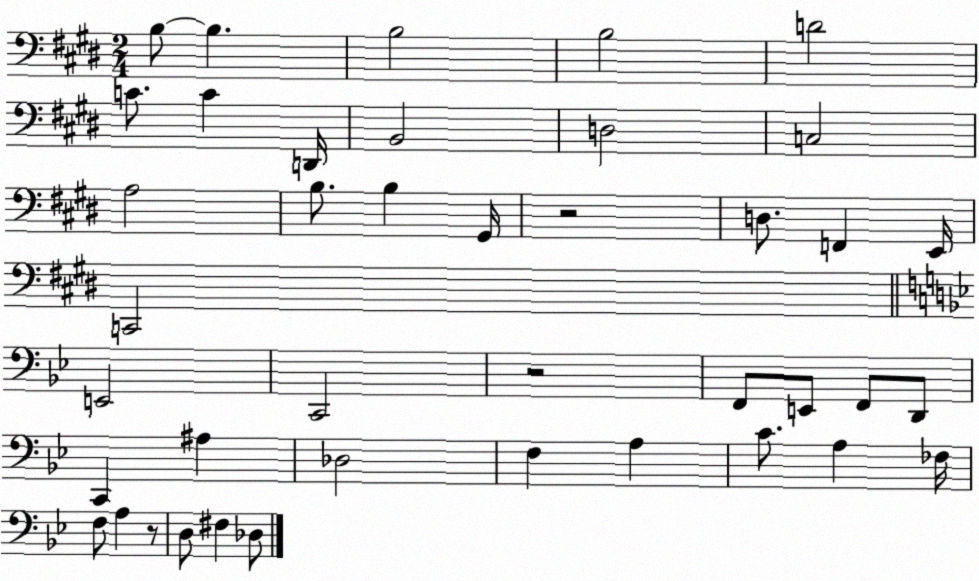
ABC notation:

X:1
T:
M:2/4
L:1/8
K:E clef=bass
B,- B,3 | B,4 | B,4 | =D4 |
=C3/2 =C2 =D,,/2 | B,,4 | =D,4 | =C,4 |
A,4 | B,3/2 B,2 G,,/2 | z4 | =D,3/2 =F,,2 E,,/2 |
=C,,4 ||
K:Bb clef=bass
=E,,4 | C,,4 | z4 | F,, =E,, F,, D,, |
C,,2 ^A,2 | _D,4 | F,2 A,2 | C3/2 A,2 _F,/2 |
F, A,2 z | D, ^F,2 _D, |]